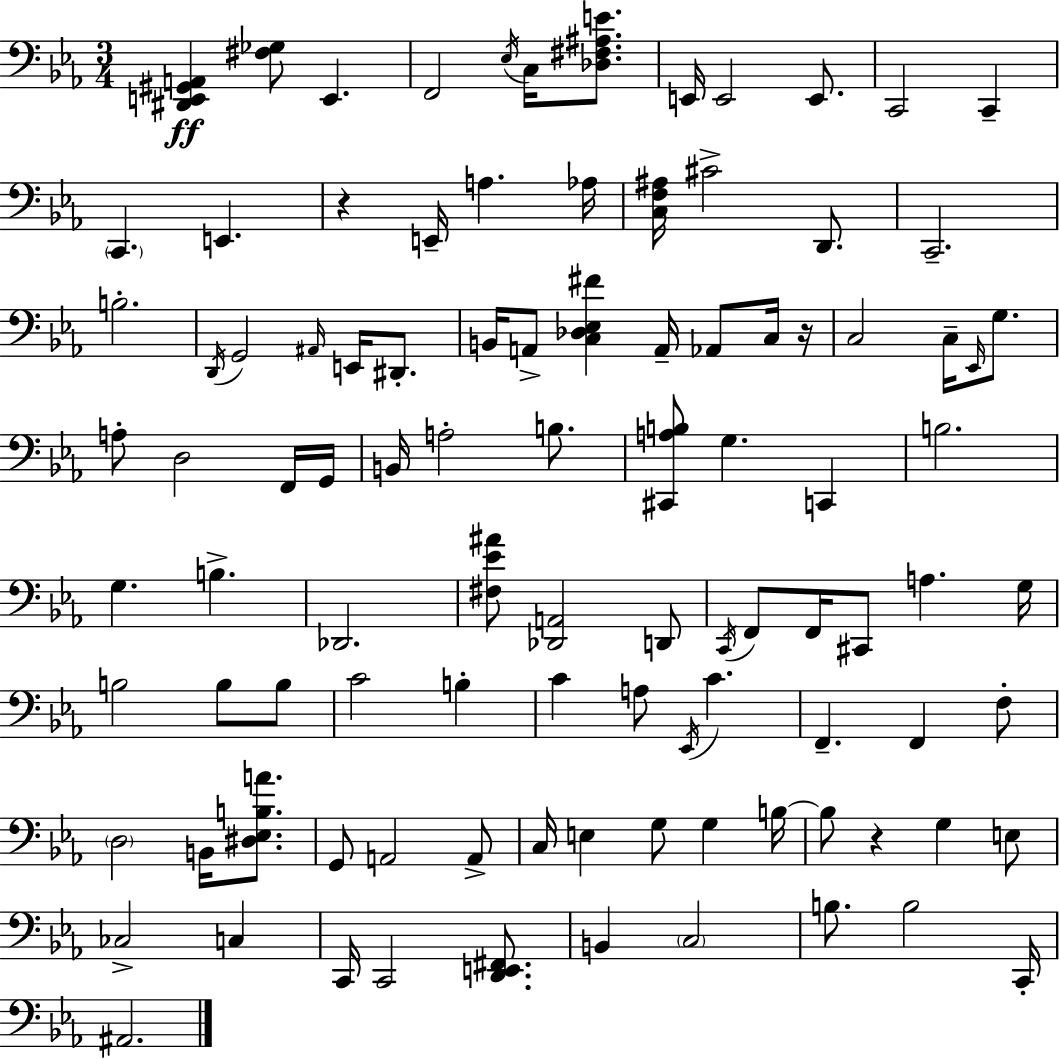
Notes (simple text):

[D#2,E2,G#2,A2]/q [F#3,Gb3]/e E2/q. F2/h {Eb3/s} C3/s [Db3,F#3,A#3,E4]/e. E2/s E2/h E2/e. C2/h C2/q C2/q. E2/q. R/q E2/s A3/q. Ab3/s [C3,F3,A#3]/s C#4/h D2/e. C2/h. B3/h. {D2/s} G2/h {A#2/s} E2/s D#2/e. B2/s A2/e [C3,Db3,Eb3,F#4]/q A2/s Ab2/e C3/s R/s C3/h C3/s {Eb2/s} G3/e. A3/e D3/h F2/s G2/s B2/s A3/h B3/e. [C#2,A3,B3]/e G3/q. C2/q B3/h. G3/q. B3/q. Db2/h. [F#3,Eb4,A#4]/e [Db2,A2]/h D2/e {C2/s} F2/e F2/s C#2/e A3/q. G3/s B3/h B3/e B3/e C4/h B3/q C4/q A3/e {Eb2/s} C4/q. F2/q. F2/q F3/e D3/h B2/s [D#3,Eb3,B3,A4]/e. G2/e A2/h A2/e C3/s E3/q G3/e G3/q B3/s B3/e R/q G3/q E3/e Cb3/h C3/q C2/s C2/h [D2,E2,F#2]/e. B2/q C3/h B3/e. B3/h C2/s A#2/h.